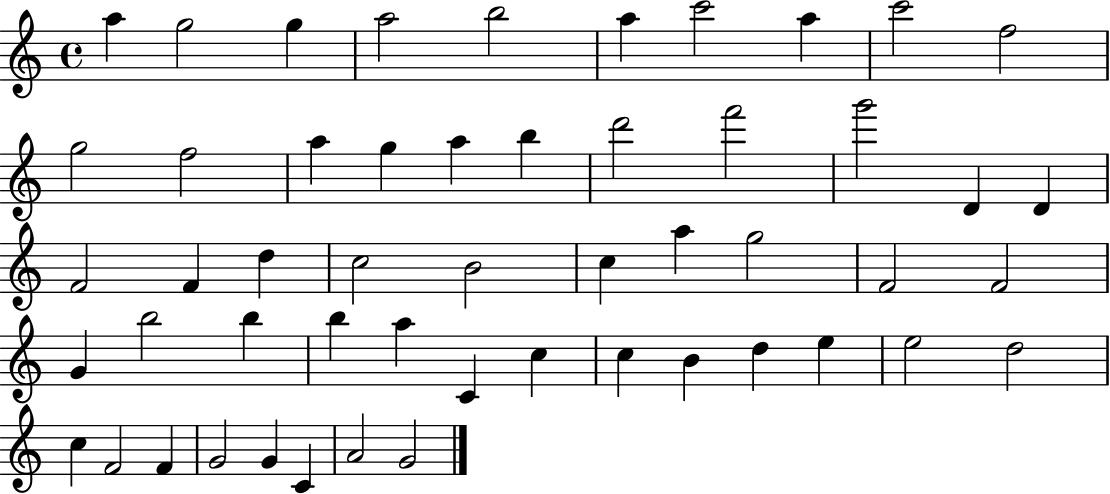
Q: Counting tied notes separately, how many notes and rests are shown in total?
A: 52